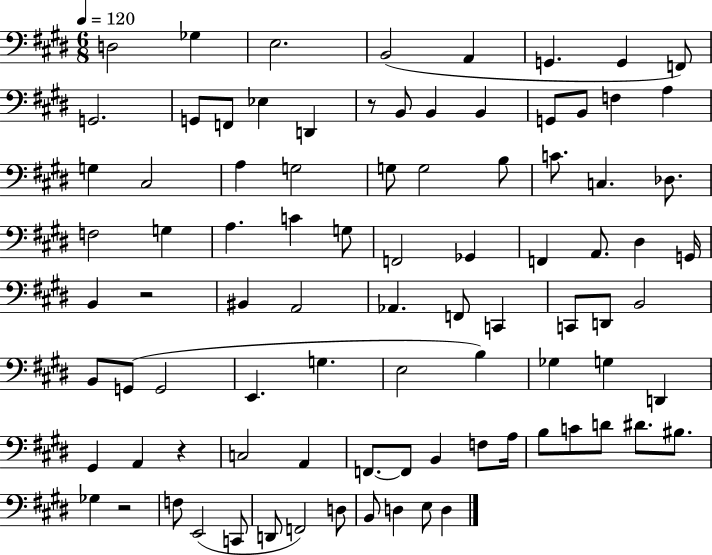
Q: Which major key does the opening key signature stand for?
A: E major